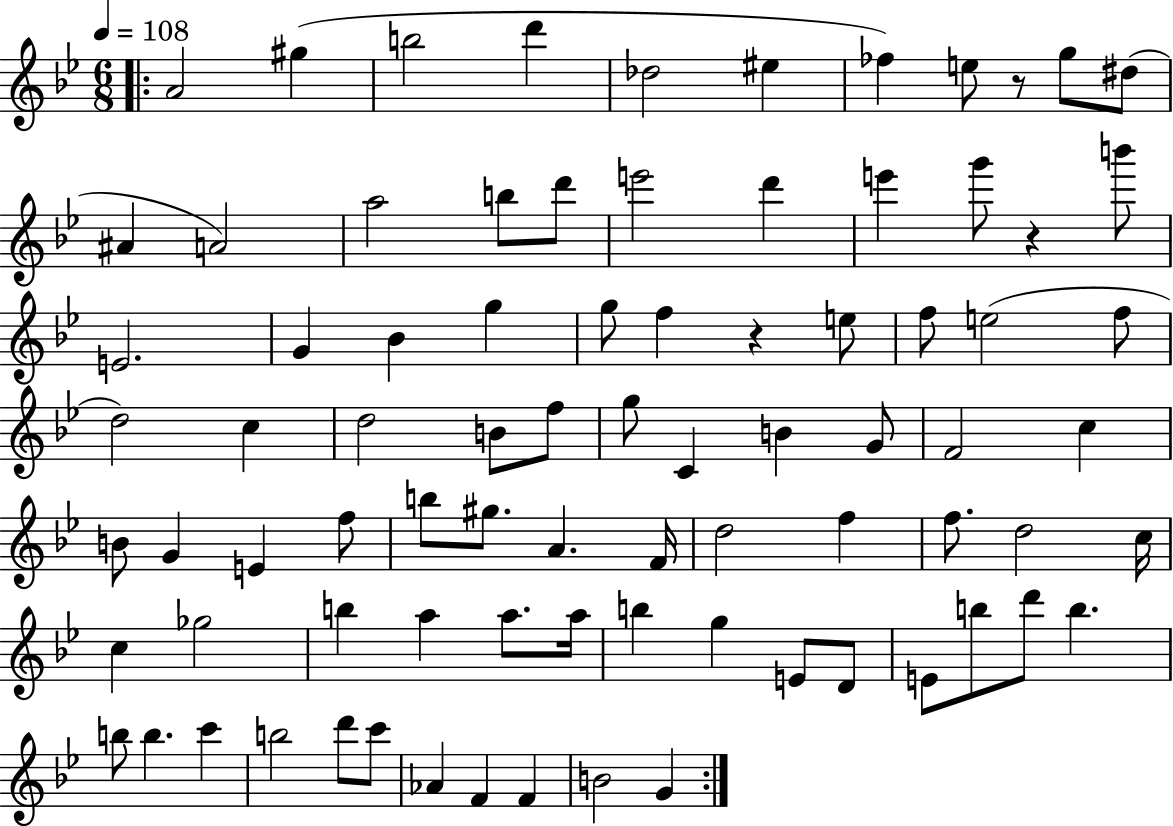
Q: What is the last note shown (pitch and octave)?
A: G4